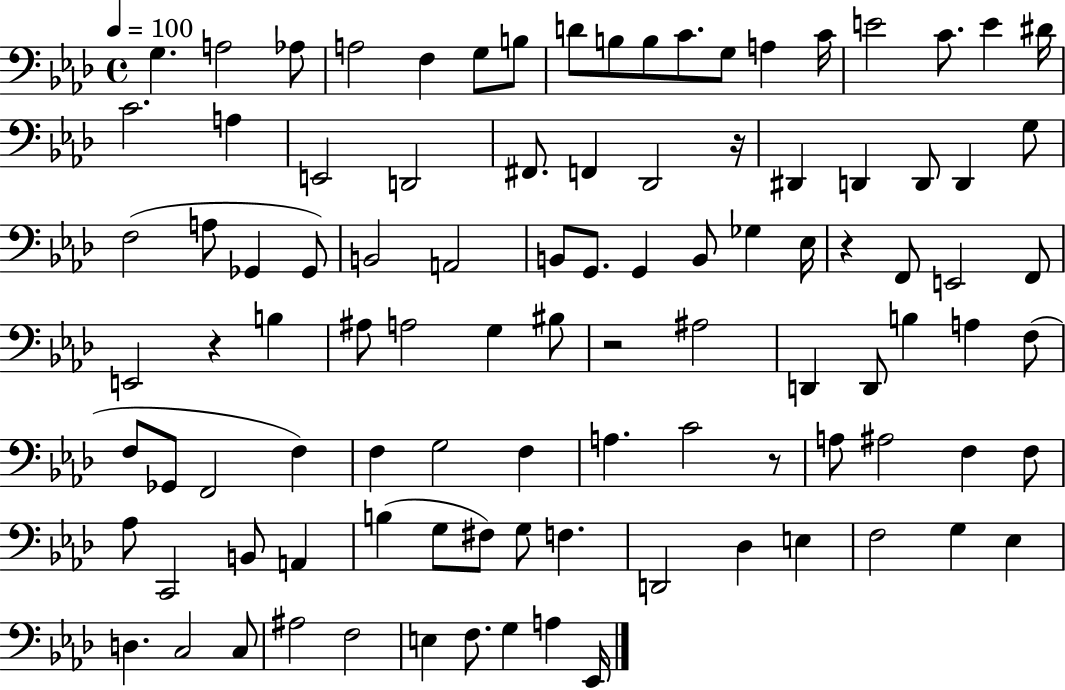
G3/q. A3/h Ab3/e A3/h F3/q G3/e B3/e D4/e B3/e B3/e C4/e. G3/e A3/q C4/s E4/h C4/e. E4/q D#4/s C4/h. A3/q E2/h D2/h F#2/e. F2/q Db2/h R/s D#2/q D2/q D2/e D2/q G3/e F3/h A3/e Gb2/q Gb2/e B2/h A2/h B2/e G2/e. G2/q B2/e Gb3/q Eb3/s R/q F2/e E2/h F2/e E2/h R/q B3/q A#3/e A3/h G3/q B#3/e R/h A#3/h D2/q D2/e B3/q A3/q F3/e F3/e Gb2/e F2/h F3/q F3/q G3/h F3/q A3/q. C4/h R/e A3/e A#3/h F3/q F3/e Ab3/e C2/h B2/e A2/q B3/q G3/e F#3/e G3/e F3/q. D2/h Db3/q E3/q F3/h G3/q Eb3/q D3/q. C3/h C3/e A#3/h F3/h E3/q F3/e. G3/q A3/q Eb2/s